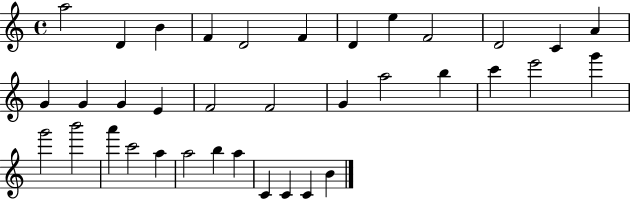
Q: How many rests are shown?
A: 0